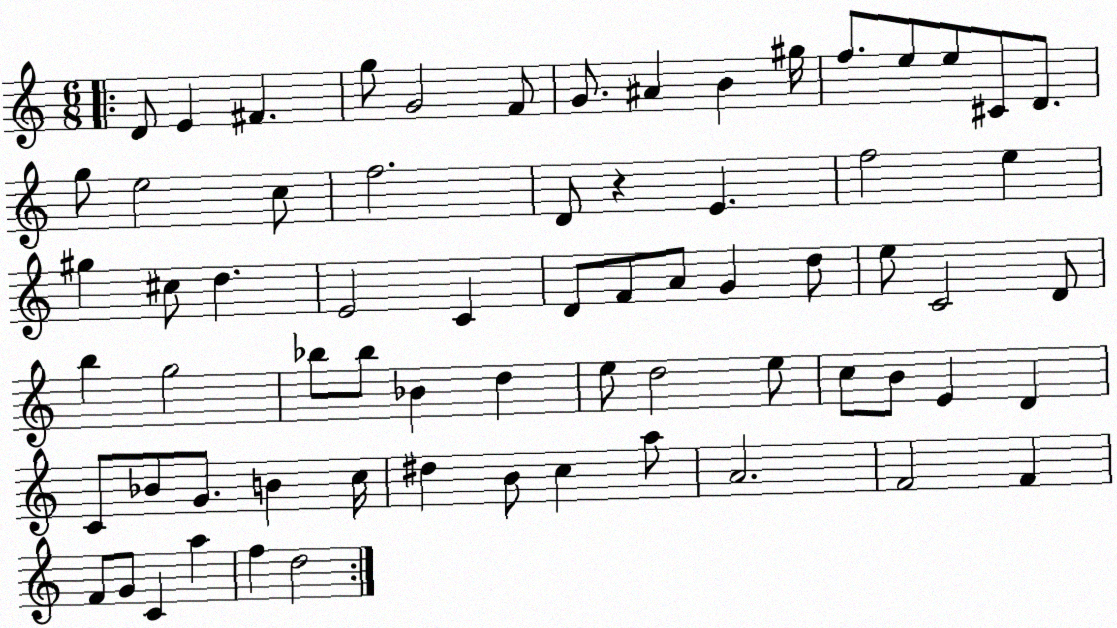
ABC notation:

X:1
T:
M:6/8
L:1/8
K:C
|: D E2 ^F3 | g G4 F | G3/2 ^A2 B2 ^g/2 | f3/2 e e ^C D3/2 |
g e4 c | f6 | D z2 E3 | f4 e2 |
^g2 ^c d3 | E4 C2 | D F A G2 d | e C4 D |
b2 g4 | _b _b _B2 d2 | e d4 e | c B E2 D2 |
C _B G3/2 =B2 c/2 | ^d2 B c2 a | A6 | F4 F2 |
F G C2 a2 | f2 d4 :|